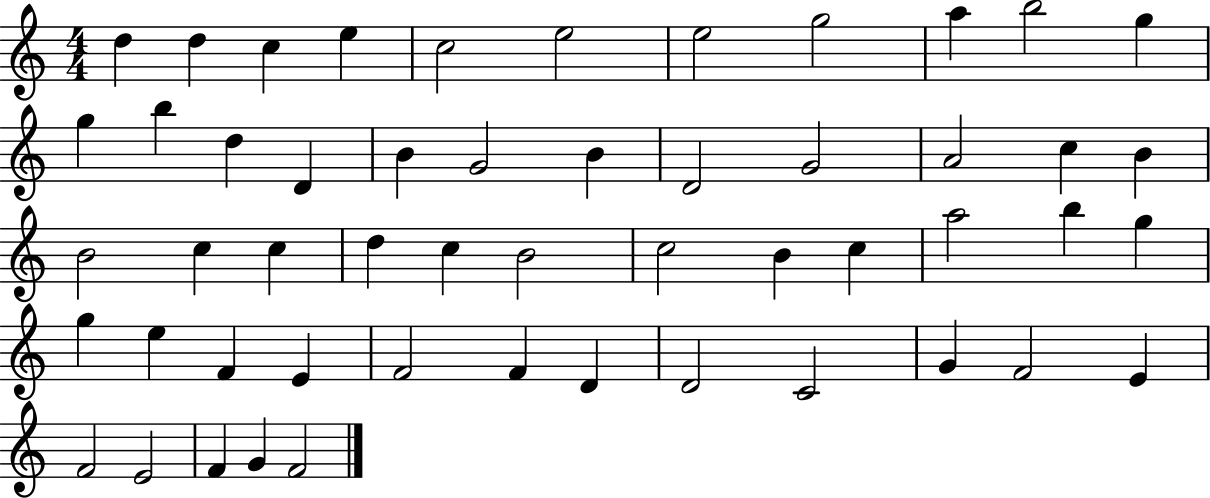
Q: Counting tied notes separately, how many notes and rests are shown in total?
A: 52